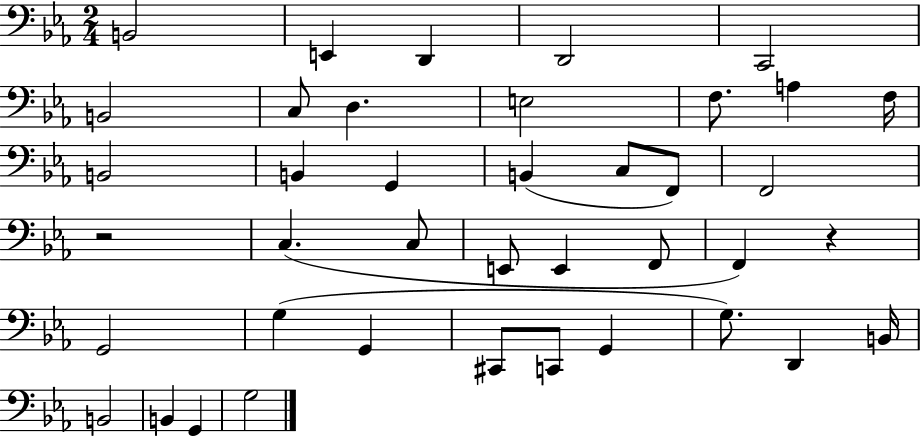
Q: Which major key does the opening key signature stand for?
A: Eb major